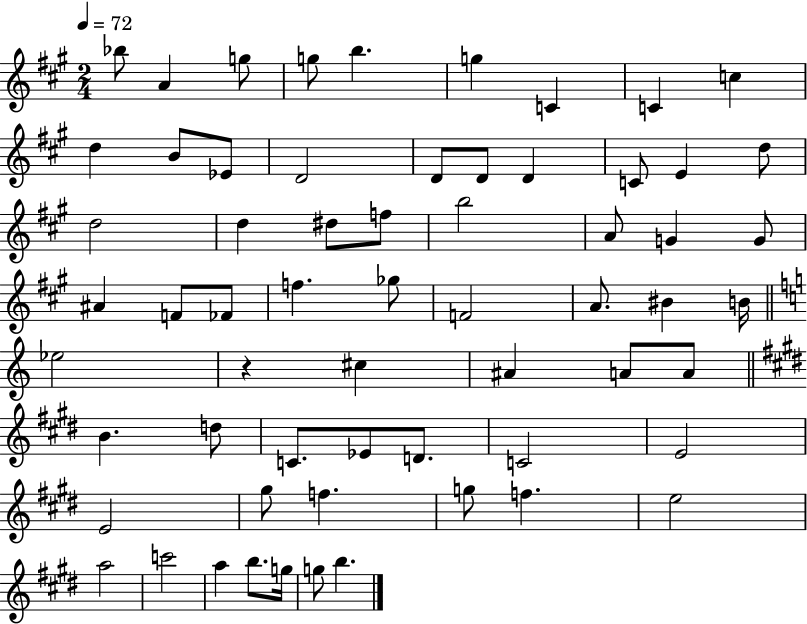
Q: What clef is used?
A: treble